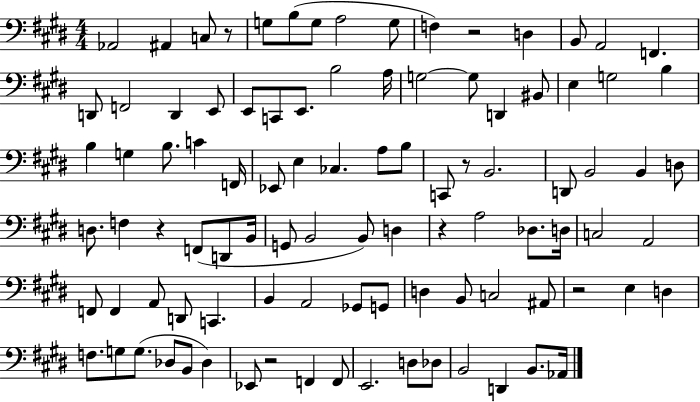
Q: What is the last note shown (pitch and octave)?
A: Ab2